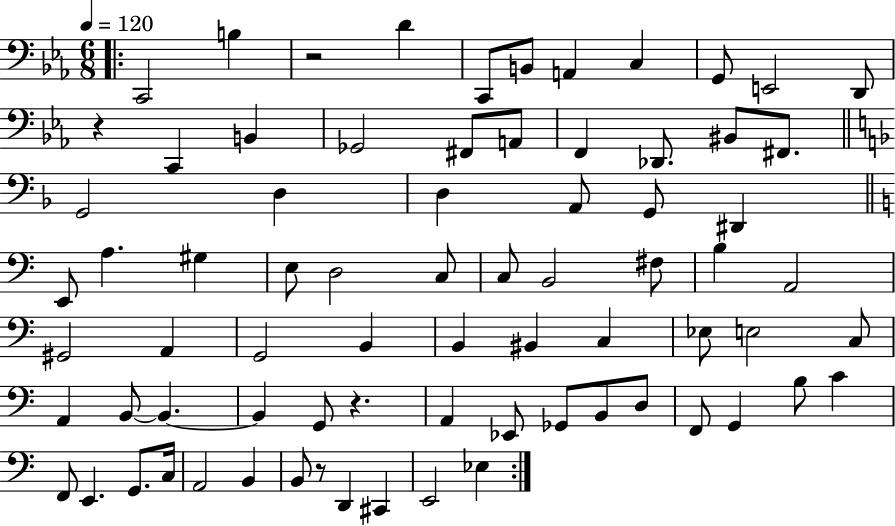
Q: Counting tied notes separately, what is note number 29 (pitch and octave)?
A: E3